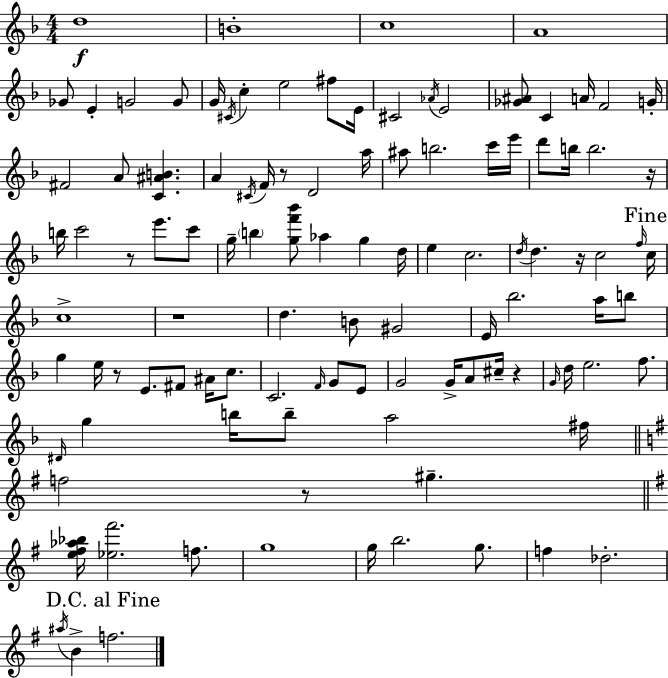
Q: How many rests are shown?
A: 8